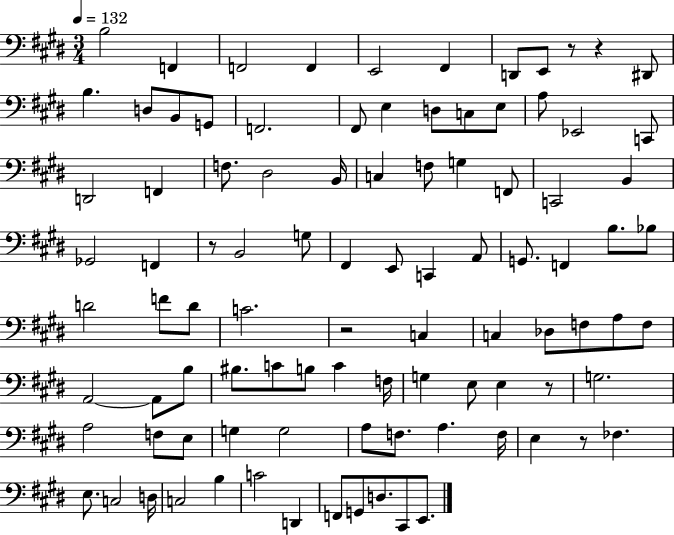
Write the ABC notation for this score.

X:1
T:
M:3/4
L:1/8
Q:1/4=132
K:E clef=bass
B,4 =F,,2 | =F,,4 =F,,2 | E,,4 F,,2 | =D,, E,, z z2 ^D,, |
B,3 =D, B,, =G,, | =F,,6 | F,, E,2 =D, =C, E, | A, _E,,4 =C,, |
=D,,4 =F,,2 | =F,3/2 D,4 B,,/2 | =C,2 =F, =G,2 =F,, | =C,,4 B,,2 |
_G,,4 =F,,2 | z B,,4 =G, | F,,2 E,, =C,,2 A,, | =G,,3/2 =F,,2 B,3/2 _B, |
=D4 =F =D | =C6 | z4 =C,2 | =C,2 _D, =F, A, =F, |
A,,4- A,, B, | ^B,3/2 =C =B, =C2 =F,/2 | =G,2 E, E,2 z | =G,6 |
A,4 =F, E, | =G,2 =G,4 | A, =F,3/2 A,3 =F,/2 | E,2 z _F,3 |
E,3/2 =C,4 =D,/2 | =C,4 B,2 | =C4 =D,,2 | =F,, =G,, =D,3/2 C,, E,,3/2 |]